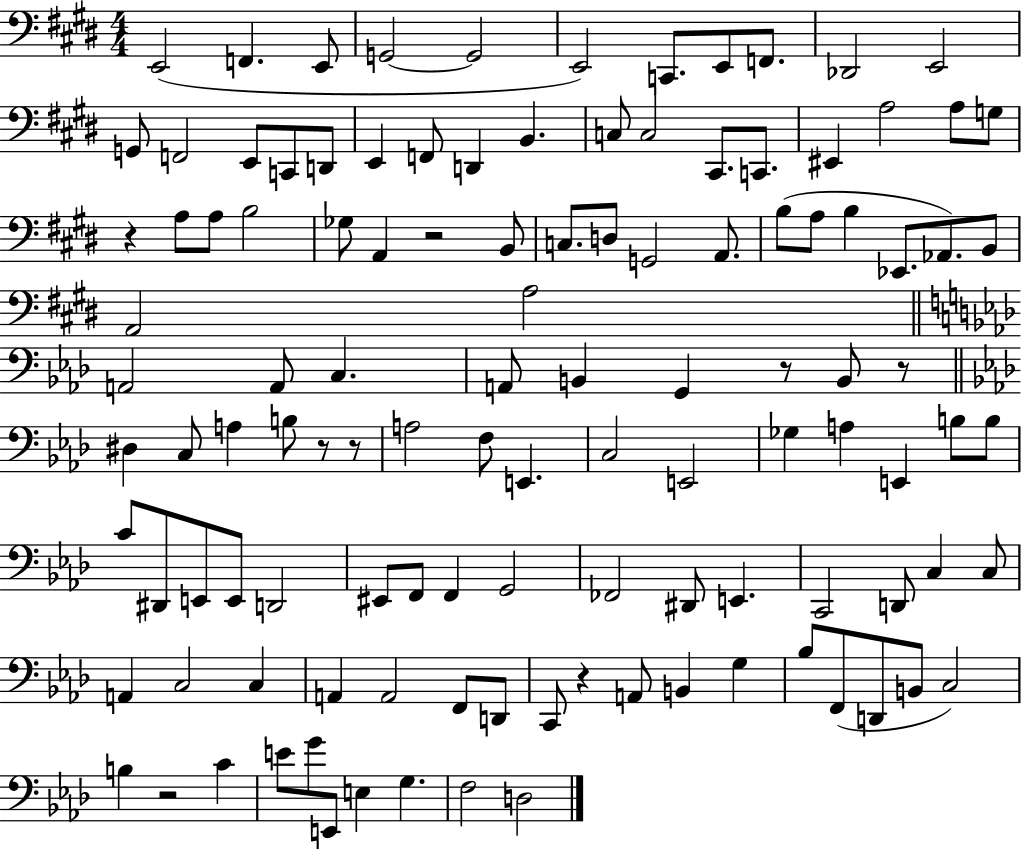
E2/h F2/q. E2/e G2/h G2/h E2/h C2/e. E2/e F2/e. Db2/h E2/h G2/e F2/h E2/e C2/e D2/e E2/q F2/e D2/q B2/q. C3/e C3/h C#2/e. C2/e. E#2/q A3/h A3/e G3/e R/q A3/e A3/e B3/h Gb3/e A2/q R/h B2/e C3/e. D3/e G2/h A2/e. B3/e A3/e B3/q Eb2/e. Ab2/e. B2/e A2/h A3/h A2/h A2/e C3/q. A2/e B2/q G2/q R/e B2/e R/e D#3/q C3/e A3/q B3/e R/e R/e A3/h F3/e E2/q. C3/h E2/h Gb3/q A3/q E2/q B3/e B3/e C4/e D#2/e E2/e E2/e D2/h E#2/e F2/e F2/q G2/h Fb2/h D#2/e E2/q. C2/h D2/e C3/q C3/e A2/q C3/h C3/q A2/q A2/h F2/e D2/e C2/e R/q A2/e B2/q G3/q Bb3/e F2/e D2/e B2/e C3/h B3/q R/h C4/q E4/e G4/e E2/e E3/q G3/q. F3/h D3/h